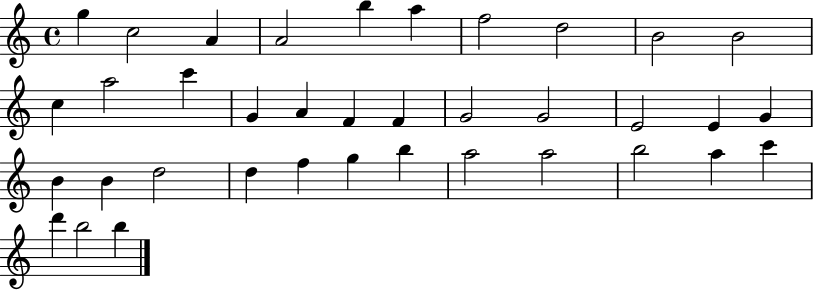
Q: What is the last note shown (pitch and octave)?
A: B5